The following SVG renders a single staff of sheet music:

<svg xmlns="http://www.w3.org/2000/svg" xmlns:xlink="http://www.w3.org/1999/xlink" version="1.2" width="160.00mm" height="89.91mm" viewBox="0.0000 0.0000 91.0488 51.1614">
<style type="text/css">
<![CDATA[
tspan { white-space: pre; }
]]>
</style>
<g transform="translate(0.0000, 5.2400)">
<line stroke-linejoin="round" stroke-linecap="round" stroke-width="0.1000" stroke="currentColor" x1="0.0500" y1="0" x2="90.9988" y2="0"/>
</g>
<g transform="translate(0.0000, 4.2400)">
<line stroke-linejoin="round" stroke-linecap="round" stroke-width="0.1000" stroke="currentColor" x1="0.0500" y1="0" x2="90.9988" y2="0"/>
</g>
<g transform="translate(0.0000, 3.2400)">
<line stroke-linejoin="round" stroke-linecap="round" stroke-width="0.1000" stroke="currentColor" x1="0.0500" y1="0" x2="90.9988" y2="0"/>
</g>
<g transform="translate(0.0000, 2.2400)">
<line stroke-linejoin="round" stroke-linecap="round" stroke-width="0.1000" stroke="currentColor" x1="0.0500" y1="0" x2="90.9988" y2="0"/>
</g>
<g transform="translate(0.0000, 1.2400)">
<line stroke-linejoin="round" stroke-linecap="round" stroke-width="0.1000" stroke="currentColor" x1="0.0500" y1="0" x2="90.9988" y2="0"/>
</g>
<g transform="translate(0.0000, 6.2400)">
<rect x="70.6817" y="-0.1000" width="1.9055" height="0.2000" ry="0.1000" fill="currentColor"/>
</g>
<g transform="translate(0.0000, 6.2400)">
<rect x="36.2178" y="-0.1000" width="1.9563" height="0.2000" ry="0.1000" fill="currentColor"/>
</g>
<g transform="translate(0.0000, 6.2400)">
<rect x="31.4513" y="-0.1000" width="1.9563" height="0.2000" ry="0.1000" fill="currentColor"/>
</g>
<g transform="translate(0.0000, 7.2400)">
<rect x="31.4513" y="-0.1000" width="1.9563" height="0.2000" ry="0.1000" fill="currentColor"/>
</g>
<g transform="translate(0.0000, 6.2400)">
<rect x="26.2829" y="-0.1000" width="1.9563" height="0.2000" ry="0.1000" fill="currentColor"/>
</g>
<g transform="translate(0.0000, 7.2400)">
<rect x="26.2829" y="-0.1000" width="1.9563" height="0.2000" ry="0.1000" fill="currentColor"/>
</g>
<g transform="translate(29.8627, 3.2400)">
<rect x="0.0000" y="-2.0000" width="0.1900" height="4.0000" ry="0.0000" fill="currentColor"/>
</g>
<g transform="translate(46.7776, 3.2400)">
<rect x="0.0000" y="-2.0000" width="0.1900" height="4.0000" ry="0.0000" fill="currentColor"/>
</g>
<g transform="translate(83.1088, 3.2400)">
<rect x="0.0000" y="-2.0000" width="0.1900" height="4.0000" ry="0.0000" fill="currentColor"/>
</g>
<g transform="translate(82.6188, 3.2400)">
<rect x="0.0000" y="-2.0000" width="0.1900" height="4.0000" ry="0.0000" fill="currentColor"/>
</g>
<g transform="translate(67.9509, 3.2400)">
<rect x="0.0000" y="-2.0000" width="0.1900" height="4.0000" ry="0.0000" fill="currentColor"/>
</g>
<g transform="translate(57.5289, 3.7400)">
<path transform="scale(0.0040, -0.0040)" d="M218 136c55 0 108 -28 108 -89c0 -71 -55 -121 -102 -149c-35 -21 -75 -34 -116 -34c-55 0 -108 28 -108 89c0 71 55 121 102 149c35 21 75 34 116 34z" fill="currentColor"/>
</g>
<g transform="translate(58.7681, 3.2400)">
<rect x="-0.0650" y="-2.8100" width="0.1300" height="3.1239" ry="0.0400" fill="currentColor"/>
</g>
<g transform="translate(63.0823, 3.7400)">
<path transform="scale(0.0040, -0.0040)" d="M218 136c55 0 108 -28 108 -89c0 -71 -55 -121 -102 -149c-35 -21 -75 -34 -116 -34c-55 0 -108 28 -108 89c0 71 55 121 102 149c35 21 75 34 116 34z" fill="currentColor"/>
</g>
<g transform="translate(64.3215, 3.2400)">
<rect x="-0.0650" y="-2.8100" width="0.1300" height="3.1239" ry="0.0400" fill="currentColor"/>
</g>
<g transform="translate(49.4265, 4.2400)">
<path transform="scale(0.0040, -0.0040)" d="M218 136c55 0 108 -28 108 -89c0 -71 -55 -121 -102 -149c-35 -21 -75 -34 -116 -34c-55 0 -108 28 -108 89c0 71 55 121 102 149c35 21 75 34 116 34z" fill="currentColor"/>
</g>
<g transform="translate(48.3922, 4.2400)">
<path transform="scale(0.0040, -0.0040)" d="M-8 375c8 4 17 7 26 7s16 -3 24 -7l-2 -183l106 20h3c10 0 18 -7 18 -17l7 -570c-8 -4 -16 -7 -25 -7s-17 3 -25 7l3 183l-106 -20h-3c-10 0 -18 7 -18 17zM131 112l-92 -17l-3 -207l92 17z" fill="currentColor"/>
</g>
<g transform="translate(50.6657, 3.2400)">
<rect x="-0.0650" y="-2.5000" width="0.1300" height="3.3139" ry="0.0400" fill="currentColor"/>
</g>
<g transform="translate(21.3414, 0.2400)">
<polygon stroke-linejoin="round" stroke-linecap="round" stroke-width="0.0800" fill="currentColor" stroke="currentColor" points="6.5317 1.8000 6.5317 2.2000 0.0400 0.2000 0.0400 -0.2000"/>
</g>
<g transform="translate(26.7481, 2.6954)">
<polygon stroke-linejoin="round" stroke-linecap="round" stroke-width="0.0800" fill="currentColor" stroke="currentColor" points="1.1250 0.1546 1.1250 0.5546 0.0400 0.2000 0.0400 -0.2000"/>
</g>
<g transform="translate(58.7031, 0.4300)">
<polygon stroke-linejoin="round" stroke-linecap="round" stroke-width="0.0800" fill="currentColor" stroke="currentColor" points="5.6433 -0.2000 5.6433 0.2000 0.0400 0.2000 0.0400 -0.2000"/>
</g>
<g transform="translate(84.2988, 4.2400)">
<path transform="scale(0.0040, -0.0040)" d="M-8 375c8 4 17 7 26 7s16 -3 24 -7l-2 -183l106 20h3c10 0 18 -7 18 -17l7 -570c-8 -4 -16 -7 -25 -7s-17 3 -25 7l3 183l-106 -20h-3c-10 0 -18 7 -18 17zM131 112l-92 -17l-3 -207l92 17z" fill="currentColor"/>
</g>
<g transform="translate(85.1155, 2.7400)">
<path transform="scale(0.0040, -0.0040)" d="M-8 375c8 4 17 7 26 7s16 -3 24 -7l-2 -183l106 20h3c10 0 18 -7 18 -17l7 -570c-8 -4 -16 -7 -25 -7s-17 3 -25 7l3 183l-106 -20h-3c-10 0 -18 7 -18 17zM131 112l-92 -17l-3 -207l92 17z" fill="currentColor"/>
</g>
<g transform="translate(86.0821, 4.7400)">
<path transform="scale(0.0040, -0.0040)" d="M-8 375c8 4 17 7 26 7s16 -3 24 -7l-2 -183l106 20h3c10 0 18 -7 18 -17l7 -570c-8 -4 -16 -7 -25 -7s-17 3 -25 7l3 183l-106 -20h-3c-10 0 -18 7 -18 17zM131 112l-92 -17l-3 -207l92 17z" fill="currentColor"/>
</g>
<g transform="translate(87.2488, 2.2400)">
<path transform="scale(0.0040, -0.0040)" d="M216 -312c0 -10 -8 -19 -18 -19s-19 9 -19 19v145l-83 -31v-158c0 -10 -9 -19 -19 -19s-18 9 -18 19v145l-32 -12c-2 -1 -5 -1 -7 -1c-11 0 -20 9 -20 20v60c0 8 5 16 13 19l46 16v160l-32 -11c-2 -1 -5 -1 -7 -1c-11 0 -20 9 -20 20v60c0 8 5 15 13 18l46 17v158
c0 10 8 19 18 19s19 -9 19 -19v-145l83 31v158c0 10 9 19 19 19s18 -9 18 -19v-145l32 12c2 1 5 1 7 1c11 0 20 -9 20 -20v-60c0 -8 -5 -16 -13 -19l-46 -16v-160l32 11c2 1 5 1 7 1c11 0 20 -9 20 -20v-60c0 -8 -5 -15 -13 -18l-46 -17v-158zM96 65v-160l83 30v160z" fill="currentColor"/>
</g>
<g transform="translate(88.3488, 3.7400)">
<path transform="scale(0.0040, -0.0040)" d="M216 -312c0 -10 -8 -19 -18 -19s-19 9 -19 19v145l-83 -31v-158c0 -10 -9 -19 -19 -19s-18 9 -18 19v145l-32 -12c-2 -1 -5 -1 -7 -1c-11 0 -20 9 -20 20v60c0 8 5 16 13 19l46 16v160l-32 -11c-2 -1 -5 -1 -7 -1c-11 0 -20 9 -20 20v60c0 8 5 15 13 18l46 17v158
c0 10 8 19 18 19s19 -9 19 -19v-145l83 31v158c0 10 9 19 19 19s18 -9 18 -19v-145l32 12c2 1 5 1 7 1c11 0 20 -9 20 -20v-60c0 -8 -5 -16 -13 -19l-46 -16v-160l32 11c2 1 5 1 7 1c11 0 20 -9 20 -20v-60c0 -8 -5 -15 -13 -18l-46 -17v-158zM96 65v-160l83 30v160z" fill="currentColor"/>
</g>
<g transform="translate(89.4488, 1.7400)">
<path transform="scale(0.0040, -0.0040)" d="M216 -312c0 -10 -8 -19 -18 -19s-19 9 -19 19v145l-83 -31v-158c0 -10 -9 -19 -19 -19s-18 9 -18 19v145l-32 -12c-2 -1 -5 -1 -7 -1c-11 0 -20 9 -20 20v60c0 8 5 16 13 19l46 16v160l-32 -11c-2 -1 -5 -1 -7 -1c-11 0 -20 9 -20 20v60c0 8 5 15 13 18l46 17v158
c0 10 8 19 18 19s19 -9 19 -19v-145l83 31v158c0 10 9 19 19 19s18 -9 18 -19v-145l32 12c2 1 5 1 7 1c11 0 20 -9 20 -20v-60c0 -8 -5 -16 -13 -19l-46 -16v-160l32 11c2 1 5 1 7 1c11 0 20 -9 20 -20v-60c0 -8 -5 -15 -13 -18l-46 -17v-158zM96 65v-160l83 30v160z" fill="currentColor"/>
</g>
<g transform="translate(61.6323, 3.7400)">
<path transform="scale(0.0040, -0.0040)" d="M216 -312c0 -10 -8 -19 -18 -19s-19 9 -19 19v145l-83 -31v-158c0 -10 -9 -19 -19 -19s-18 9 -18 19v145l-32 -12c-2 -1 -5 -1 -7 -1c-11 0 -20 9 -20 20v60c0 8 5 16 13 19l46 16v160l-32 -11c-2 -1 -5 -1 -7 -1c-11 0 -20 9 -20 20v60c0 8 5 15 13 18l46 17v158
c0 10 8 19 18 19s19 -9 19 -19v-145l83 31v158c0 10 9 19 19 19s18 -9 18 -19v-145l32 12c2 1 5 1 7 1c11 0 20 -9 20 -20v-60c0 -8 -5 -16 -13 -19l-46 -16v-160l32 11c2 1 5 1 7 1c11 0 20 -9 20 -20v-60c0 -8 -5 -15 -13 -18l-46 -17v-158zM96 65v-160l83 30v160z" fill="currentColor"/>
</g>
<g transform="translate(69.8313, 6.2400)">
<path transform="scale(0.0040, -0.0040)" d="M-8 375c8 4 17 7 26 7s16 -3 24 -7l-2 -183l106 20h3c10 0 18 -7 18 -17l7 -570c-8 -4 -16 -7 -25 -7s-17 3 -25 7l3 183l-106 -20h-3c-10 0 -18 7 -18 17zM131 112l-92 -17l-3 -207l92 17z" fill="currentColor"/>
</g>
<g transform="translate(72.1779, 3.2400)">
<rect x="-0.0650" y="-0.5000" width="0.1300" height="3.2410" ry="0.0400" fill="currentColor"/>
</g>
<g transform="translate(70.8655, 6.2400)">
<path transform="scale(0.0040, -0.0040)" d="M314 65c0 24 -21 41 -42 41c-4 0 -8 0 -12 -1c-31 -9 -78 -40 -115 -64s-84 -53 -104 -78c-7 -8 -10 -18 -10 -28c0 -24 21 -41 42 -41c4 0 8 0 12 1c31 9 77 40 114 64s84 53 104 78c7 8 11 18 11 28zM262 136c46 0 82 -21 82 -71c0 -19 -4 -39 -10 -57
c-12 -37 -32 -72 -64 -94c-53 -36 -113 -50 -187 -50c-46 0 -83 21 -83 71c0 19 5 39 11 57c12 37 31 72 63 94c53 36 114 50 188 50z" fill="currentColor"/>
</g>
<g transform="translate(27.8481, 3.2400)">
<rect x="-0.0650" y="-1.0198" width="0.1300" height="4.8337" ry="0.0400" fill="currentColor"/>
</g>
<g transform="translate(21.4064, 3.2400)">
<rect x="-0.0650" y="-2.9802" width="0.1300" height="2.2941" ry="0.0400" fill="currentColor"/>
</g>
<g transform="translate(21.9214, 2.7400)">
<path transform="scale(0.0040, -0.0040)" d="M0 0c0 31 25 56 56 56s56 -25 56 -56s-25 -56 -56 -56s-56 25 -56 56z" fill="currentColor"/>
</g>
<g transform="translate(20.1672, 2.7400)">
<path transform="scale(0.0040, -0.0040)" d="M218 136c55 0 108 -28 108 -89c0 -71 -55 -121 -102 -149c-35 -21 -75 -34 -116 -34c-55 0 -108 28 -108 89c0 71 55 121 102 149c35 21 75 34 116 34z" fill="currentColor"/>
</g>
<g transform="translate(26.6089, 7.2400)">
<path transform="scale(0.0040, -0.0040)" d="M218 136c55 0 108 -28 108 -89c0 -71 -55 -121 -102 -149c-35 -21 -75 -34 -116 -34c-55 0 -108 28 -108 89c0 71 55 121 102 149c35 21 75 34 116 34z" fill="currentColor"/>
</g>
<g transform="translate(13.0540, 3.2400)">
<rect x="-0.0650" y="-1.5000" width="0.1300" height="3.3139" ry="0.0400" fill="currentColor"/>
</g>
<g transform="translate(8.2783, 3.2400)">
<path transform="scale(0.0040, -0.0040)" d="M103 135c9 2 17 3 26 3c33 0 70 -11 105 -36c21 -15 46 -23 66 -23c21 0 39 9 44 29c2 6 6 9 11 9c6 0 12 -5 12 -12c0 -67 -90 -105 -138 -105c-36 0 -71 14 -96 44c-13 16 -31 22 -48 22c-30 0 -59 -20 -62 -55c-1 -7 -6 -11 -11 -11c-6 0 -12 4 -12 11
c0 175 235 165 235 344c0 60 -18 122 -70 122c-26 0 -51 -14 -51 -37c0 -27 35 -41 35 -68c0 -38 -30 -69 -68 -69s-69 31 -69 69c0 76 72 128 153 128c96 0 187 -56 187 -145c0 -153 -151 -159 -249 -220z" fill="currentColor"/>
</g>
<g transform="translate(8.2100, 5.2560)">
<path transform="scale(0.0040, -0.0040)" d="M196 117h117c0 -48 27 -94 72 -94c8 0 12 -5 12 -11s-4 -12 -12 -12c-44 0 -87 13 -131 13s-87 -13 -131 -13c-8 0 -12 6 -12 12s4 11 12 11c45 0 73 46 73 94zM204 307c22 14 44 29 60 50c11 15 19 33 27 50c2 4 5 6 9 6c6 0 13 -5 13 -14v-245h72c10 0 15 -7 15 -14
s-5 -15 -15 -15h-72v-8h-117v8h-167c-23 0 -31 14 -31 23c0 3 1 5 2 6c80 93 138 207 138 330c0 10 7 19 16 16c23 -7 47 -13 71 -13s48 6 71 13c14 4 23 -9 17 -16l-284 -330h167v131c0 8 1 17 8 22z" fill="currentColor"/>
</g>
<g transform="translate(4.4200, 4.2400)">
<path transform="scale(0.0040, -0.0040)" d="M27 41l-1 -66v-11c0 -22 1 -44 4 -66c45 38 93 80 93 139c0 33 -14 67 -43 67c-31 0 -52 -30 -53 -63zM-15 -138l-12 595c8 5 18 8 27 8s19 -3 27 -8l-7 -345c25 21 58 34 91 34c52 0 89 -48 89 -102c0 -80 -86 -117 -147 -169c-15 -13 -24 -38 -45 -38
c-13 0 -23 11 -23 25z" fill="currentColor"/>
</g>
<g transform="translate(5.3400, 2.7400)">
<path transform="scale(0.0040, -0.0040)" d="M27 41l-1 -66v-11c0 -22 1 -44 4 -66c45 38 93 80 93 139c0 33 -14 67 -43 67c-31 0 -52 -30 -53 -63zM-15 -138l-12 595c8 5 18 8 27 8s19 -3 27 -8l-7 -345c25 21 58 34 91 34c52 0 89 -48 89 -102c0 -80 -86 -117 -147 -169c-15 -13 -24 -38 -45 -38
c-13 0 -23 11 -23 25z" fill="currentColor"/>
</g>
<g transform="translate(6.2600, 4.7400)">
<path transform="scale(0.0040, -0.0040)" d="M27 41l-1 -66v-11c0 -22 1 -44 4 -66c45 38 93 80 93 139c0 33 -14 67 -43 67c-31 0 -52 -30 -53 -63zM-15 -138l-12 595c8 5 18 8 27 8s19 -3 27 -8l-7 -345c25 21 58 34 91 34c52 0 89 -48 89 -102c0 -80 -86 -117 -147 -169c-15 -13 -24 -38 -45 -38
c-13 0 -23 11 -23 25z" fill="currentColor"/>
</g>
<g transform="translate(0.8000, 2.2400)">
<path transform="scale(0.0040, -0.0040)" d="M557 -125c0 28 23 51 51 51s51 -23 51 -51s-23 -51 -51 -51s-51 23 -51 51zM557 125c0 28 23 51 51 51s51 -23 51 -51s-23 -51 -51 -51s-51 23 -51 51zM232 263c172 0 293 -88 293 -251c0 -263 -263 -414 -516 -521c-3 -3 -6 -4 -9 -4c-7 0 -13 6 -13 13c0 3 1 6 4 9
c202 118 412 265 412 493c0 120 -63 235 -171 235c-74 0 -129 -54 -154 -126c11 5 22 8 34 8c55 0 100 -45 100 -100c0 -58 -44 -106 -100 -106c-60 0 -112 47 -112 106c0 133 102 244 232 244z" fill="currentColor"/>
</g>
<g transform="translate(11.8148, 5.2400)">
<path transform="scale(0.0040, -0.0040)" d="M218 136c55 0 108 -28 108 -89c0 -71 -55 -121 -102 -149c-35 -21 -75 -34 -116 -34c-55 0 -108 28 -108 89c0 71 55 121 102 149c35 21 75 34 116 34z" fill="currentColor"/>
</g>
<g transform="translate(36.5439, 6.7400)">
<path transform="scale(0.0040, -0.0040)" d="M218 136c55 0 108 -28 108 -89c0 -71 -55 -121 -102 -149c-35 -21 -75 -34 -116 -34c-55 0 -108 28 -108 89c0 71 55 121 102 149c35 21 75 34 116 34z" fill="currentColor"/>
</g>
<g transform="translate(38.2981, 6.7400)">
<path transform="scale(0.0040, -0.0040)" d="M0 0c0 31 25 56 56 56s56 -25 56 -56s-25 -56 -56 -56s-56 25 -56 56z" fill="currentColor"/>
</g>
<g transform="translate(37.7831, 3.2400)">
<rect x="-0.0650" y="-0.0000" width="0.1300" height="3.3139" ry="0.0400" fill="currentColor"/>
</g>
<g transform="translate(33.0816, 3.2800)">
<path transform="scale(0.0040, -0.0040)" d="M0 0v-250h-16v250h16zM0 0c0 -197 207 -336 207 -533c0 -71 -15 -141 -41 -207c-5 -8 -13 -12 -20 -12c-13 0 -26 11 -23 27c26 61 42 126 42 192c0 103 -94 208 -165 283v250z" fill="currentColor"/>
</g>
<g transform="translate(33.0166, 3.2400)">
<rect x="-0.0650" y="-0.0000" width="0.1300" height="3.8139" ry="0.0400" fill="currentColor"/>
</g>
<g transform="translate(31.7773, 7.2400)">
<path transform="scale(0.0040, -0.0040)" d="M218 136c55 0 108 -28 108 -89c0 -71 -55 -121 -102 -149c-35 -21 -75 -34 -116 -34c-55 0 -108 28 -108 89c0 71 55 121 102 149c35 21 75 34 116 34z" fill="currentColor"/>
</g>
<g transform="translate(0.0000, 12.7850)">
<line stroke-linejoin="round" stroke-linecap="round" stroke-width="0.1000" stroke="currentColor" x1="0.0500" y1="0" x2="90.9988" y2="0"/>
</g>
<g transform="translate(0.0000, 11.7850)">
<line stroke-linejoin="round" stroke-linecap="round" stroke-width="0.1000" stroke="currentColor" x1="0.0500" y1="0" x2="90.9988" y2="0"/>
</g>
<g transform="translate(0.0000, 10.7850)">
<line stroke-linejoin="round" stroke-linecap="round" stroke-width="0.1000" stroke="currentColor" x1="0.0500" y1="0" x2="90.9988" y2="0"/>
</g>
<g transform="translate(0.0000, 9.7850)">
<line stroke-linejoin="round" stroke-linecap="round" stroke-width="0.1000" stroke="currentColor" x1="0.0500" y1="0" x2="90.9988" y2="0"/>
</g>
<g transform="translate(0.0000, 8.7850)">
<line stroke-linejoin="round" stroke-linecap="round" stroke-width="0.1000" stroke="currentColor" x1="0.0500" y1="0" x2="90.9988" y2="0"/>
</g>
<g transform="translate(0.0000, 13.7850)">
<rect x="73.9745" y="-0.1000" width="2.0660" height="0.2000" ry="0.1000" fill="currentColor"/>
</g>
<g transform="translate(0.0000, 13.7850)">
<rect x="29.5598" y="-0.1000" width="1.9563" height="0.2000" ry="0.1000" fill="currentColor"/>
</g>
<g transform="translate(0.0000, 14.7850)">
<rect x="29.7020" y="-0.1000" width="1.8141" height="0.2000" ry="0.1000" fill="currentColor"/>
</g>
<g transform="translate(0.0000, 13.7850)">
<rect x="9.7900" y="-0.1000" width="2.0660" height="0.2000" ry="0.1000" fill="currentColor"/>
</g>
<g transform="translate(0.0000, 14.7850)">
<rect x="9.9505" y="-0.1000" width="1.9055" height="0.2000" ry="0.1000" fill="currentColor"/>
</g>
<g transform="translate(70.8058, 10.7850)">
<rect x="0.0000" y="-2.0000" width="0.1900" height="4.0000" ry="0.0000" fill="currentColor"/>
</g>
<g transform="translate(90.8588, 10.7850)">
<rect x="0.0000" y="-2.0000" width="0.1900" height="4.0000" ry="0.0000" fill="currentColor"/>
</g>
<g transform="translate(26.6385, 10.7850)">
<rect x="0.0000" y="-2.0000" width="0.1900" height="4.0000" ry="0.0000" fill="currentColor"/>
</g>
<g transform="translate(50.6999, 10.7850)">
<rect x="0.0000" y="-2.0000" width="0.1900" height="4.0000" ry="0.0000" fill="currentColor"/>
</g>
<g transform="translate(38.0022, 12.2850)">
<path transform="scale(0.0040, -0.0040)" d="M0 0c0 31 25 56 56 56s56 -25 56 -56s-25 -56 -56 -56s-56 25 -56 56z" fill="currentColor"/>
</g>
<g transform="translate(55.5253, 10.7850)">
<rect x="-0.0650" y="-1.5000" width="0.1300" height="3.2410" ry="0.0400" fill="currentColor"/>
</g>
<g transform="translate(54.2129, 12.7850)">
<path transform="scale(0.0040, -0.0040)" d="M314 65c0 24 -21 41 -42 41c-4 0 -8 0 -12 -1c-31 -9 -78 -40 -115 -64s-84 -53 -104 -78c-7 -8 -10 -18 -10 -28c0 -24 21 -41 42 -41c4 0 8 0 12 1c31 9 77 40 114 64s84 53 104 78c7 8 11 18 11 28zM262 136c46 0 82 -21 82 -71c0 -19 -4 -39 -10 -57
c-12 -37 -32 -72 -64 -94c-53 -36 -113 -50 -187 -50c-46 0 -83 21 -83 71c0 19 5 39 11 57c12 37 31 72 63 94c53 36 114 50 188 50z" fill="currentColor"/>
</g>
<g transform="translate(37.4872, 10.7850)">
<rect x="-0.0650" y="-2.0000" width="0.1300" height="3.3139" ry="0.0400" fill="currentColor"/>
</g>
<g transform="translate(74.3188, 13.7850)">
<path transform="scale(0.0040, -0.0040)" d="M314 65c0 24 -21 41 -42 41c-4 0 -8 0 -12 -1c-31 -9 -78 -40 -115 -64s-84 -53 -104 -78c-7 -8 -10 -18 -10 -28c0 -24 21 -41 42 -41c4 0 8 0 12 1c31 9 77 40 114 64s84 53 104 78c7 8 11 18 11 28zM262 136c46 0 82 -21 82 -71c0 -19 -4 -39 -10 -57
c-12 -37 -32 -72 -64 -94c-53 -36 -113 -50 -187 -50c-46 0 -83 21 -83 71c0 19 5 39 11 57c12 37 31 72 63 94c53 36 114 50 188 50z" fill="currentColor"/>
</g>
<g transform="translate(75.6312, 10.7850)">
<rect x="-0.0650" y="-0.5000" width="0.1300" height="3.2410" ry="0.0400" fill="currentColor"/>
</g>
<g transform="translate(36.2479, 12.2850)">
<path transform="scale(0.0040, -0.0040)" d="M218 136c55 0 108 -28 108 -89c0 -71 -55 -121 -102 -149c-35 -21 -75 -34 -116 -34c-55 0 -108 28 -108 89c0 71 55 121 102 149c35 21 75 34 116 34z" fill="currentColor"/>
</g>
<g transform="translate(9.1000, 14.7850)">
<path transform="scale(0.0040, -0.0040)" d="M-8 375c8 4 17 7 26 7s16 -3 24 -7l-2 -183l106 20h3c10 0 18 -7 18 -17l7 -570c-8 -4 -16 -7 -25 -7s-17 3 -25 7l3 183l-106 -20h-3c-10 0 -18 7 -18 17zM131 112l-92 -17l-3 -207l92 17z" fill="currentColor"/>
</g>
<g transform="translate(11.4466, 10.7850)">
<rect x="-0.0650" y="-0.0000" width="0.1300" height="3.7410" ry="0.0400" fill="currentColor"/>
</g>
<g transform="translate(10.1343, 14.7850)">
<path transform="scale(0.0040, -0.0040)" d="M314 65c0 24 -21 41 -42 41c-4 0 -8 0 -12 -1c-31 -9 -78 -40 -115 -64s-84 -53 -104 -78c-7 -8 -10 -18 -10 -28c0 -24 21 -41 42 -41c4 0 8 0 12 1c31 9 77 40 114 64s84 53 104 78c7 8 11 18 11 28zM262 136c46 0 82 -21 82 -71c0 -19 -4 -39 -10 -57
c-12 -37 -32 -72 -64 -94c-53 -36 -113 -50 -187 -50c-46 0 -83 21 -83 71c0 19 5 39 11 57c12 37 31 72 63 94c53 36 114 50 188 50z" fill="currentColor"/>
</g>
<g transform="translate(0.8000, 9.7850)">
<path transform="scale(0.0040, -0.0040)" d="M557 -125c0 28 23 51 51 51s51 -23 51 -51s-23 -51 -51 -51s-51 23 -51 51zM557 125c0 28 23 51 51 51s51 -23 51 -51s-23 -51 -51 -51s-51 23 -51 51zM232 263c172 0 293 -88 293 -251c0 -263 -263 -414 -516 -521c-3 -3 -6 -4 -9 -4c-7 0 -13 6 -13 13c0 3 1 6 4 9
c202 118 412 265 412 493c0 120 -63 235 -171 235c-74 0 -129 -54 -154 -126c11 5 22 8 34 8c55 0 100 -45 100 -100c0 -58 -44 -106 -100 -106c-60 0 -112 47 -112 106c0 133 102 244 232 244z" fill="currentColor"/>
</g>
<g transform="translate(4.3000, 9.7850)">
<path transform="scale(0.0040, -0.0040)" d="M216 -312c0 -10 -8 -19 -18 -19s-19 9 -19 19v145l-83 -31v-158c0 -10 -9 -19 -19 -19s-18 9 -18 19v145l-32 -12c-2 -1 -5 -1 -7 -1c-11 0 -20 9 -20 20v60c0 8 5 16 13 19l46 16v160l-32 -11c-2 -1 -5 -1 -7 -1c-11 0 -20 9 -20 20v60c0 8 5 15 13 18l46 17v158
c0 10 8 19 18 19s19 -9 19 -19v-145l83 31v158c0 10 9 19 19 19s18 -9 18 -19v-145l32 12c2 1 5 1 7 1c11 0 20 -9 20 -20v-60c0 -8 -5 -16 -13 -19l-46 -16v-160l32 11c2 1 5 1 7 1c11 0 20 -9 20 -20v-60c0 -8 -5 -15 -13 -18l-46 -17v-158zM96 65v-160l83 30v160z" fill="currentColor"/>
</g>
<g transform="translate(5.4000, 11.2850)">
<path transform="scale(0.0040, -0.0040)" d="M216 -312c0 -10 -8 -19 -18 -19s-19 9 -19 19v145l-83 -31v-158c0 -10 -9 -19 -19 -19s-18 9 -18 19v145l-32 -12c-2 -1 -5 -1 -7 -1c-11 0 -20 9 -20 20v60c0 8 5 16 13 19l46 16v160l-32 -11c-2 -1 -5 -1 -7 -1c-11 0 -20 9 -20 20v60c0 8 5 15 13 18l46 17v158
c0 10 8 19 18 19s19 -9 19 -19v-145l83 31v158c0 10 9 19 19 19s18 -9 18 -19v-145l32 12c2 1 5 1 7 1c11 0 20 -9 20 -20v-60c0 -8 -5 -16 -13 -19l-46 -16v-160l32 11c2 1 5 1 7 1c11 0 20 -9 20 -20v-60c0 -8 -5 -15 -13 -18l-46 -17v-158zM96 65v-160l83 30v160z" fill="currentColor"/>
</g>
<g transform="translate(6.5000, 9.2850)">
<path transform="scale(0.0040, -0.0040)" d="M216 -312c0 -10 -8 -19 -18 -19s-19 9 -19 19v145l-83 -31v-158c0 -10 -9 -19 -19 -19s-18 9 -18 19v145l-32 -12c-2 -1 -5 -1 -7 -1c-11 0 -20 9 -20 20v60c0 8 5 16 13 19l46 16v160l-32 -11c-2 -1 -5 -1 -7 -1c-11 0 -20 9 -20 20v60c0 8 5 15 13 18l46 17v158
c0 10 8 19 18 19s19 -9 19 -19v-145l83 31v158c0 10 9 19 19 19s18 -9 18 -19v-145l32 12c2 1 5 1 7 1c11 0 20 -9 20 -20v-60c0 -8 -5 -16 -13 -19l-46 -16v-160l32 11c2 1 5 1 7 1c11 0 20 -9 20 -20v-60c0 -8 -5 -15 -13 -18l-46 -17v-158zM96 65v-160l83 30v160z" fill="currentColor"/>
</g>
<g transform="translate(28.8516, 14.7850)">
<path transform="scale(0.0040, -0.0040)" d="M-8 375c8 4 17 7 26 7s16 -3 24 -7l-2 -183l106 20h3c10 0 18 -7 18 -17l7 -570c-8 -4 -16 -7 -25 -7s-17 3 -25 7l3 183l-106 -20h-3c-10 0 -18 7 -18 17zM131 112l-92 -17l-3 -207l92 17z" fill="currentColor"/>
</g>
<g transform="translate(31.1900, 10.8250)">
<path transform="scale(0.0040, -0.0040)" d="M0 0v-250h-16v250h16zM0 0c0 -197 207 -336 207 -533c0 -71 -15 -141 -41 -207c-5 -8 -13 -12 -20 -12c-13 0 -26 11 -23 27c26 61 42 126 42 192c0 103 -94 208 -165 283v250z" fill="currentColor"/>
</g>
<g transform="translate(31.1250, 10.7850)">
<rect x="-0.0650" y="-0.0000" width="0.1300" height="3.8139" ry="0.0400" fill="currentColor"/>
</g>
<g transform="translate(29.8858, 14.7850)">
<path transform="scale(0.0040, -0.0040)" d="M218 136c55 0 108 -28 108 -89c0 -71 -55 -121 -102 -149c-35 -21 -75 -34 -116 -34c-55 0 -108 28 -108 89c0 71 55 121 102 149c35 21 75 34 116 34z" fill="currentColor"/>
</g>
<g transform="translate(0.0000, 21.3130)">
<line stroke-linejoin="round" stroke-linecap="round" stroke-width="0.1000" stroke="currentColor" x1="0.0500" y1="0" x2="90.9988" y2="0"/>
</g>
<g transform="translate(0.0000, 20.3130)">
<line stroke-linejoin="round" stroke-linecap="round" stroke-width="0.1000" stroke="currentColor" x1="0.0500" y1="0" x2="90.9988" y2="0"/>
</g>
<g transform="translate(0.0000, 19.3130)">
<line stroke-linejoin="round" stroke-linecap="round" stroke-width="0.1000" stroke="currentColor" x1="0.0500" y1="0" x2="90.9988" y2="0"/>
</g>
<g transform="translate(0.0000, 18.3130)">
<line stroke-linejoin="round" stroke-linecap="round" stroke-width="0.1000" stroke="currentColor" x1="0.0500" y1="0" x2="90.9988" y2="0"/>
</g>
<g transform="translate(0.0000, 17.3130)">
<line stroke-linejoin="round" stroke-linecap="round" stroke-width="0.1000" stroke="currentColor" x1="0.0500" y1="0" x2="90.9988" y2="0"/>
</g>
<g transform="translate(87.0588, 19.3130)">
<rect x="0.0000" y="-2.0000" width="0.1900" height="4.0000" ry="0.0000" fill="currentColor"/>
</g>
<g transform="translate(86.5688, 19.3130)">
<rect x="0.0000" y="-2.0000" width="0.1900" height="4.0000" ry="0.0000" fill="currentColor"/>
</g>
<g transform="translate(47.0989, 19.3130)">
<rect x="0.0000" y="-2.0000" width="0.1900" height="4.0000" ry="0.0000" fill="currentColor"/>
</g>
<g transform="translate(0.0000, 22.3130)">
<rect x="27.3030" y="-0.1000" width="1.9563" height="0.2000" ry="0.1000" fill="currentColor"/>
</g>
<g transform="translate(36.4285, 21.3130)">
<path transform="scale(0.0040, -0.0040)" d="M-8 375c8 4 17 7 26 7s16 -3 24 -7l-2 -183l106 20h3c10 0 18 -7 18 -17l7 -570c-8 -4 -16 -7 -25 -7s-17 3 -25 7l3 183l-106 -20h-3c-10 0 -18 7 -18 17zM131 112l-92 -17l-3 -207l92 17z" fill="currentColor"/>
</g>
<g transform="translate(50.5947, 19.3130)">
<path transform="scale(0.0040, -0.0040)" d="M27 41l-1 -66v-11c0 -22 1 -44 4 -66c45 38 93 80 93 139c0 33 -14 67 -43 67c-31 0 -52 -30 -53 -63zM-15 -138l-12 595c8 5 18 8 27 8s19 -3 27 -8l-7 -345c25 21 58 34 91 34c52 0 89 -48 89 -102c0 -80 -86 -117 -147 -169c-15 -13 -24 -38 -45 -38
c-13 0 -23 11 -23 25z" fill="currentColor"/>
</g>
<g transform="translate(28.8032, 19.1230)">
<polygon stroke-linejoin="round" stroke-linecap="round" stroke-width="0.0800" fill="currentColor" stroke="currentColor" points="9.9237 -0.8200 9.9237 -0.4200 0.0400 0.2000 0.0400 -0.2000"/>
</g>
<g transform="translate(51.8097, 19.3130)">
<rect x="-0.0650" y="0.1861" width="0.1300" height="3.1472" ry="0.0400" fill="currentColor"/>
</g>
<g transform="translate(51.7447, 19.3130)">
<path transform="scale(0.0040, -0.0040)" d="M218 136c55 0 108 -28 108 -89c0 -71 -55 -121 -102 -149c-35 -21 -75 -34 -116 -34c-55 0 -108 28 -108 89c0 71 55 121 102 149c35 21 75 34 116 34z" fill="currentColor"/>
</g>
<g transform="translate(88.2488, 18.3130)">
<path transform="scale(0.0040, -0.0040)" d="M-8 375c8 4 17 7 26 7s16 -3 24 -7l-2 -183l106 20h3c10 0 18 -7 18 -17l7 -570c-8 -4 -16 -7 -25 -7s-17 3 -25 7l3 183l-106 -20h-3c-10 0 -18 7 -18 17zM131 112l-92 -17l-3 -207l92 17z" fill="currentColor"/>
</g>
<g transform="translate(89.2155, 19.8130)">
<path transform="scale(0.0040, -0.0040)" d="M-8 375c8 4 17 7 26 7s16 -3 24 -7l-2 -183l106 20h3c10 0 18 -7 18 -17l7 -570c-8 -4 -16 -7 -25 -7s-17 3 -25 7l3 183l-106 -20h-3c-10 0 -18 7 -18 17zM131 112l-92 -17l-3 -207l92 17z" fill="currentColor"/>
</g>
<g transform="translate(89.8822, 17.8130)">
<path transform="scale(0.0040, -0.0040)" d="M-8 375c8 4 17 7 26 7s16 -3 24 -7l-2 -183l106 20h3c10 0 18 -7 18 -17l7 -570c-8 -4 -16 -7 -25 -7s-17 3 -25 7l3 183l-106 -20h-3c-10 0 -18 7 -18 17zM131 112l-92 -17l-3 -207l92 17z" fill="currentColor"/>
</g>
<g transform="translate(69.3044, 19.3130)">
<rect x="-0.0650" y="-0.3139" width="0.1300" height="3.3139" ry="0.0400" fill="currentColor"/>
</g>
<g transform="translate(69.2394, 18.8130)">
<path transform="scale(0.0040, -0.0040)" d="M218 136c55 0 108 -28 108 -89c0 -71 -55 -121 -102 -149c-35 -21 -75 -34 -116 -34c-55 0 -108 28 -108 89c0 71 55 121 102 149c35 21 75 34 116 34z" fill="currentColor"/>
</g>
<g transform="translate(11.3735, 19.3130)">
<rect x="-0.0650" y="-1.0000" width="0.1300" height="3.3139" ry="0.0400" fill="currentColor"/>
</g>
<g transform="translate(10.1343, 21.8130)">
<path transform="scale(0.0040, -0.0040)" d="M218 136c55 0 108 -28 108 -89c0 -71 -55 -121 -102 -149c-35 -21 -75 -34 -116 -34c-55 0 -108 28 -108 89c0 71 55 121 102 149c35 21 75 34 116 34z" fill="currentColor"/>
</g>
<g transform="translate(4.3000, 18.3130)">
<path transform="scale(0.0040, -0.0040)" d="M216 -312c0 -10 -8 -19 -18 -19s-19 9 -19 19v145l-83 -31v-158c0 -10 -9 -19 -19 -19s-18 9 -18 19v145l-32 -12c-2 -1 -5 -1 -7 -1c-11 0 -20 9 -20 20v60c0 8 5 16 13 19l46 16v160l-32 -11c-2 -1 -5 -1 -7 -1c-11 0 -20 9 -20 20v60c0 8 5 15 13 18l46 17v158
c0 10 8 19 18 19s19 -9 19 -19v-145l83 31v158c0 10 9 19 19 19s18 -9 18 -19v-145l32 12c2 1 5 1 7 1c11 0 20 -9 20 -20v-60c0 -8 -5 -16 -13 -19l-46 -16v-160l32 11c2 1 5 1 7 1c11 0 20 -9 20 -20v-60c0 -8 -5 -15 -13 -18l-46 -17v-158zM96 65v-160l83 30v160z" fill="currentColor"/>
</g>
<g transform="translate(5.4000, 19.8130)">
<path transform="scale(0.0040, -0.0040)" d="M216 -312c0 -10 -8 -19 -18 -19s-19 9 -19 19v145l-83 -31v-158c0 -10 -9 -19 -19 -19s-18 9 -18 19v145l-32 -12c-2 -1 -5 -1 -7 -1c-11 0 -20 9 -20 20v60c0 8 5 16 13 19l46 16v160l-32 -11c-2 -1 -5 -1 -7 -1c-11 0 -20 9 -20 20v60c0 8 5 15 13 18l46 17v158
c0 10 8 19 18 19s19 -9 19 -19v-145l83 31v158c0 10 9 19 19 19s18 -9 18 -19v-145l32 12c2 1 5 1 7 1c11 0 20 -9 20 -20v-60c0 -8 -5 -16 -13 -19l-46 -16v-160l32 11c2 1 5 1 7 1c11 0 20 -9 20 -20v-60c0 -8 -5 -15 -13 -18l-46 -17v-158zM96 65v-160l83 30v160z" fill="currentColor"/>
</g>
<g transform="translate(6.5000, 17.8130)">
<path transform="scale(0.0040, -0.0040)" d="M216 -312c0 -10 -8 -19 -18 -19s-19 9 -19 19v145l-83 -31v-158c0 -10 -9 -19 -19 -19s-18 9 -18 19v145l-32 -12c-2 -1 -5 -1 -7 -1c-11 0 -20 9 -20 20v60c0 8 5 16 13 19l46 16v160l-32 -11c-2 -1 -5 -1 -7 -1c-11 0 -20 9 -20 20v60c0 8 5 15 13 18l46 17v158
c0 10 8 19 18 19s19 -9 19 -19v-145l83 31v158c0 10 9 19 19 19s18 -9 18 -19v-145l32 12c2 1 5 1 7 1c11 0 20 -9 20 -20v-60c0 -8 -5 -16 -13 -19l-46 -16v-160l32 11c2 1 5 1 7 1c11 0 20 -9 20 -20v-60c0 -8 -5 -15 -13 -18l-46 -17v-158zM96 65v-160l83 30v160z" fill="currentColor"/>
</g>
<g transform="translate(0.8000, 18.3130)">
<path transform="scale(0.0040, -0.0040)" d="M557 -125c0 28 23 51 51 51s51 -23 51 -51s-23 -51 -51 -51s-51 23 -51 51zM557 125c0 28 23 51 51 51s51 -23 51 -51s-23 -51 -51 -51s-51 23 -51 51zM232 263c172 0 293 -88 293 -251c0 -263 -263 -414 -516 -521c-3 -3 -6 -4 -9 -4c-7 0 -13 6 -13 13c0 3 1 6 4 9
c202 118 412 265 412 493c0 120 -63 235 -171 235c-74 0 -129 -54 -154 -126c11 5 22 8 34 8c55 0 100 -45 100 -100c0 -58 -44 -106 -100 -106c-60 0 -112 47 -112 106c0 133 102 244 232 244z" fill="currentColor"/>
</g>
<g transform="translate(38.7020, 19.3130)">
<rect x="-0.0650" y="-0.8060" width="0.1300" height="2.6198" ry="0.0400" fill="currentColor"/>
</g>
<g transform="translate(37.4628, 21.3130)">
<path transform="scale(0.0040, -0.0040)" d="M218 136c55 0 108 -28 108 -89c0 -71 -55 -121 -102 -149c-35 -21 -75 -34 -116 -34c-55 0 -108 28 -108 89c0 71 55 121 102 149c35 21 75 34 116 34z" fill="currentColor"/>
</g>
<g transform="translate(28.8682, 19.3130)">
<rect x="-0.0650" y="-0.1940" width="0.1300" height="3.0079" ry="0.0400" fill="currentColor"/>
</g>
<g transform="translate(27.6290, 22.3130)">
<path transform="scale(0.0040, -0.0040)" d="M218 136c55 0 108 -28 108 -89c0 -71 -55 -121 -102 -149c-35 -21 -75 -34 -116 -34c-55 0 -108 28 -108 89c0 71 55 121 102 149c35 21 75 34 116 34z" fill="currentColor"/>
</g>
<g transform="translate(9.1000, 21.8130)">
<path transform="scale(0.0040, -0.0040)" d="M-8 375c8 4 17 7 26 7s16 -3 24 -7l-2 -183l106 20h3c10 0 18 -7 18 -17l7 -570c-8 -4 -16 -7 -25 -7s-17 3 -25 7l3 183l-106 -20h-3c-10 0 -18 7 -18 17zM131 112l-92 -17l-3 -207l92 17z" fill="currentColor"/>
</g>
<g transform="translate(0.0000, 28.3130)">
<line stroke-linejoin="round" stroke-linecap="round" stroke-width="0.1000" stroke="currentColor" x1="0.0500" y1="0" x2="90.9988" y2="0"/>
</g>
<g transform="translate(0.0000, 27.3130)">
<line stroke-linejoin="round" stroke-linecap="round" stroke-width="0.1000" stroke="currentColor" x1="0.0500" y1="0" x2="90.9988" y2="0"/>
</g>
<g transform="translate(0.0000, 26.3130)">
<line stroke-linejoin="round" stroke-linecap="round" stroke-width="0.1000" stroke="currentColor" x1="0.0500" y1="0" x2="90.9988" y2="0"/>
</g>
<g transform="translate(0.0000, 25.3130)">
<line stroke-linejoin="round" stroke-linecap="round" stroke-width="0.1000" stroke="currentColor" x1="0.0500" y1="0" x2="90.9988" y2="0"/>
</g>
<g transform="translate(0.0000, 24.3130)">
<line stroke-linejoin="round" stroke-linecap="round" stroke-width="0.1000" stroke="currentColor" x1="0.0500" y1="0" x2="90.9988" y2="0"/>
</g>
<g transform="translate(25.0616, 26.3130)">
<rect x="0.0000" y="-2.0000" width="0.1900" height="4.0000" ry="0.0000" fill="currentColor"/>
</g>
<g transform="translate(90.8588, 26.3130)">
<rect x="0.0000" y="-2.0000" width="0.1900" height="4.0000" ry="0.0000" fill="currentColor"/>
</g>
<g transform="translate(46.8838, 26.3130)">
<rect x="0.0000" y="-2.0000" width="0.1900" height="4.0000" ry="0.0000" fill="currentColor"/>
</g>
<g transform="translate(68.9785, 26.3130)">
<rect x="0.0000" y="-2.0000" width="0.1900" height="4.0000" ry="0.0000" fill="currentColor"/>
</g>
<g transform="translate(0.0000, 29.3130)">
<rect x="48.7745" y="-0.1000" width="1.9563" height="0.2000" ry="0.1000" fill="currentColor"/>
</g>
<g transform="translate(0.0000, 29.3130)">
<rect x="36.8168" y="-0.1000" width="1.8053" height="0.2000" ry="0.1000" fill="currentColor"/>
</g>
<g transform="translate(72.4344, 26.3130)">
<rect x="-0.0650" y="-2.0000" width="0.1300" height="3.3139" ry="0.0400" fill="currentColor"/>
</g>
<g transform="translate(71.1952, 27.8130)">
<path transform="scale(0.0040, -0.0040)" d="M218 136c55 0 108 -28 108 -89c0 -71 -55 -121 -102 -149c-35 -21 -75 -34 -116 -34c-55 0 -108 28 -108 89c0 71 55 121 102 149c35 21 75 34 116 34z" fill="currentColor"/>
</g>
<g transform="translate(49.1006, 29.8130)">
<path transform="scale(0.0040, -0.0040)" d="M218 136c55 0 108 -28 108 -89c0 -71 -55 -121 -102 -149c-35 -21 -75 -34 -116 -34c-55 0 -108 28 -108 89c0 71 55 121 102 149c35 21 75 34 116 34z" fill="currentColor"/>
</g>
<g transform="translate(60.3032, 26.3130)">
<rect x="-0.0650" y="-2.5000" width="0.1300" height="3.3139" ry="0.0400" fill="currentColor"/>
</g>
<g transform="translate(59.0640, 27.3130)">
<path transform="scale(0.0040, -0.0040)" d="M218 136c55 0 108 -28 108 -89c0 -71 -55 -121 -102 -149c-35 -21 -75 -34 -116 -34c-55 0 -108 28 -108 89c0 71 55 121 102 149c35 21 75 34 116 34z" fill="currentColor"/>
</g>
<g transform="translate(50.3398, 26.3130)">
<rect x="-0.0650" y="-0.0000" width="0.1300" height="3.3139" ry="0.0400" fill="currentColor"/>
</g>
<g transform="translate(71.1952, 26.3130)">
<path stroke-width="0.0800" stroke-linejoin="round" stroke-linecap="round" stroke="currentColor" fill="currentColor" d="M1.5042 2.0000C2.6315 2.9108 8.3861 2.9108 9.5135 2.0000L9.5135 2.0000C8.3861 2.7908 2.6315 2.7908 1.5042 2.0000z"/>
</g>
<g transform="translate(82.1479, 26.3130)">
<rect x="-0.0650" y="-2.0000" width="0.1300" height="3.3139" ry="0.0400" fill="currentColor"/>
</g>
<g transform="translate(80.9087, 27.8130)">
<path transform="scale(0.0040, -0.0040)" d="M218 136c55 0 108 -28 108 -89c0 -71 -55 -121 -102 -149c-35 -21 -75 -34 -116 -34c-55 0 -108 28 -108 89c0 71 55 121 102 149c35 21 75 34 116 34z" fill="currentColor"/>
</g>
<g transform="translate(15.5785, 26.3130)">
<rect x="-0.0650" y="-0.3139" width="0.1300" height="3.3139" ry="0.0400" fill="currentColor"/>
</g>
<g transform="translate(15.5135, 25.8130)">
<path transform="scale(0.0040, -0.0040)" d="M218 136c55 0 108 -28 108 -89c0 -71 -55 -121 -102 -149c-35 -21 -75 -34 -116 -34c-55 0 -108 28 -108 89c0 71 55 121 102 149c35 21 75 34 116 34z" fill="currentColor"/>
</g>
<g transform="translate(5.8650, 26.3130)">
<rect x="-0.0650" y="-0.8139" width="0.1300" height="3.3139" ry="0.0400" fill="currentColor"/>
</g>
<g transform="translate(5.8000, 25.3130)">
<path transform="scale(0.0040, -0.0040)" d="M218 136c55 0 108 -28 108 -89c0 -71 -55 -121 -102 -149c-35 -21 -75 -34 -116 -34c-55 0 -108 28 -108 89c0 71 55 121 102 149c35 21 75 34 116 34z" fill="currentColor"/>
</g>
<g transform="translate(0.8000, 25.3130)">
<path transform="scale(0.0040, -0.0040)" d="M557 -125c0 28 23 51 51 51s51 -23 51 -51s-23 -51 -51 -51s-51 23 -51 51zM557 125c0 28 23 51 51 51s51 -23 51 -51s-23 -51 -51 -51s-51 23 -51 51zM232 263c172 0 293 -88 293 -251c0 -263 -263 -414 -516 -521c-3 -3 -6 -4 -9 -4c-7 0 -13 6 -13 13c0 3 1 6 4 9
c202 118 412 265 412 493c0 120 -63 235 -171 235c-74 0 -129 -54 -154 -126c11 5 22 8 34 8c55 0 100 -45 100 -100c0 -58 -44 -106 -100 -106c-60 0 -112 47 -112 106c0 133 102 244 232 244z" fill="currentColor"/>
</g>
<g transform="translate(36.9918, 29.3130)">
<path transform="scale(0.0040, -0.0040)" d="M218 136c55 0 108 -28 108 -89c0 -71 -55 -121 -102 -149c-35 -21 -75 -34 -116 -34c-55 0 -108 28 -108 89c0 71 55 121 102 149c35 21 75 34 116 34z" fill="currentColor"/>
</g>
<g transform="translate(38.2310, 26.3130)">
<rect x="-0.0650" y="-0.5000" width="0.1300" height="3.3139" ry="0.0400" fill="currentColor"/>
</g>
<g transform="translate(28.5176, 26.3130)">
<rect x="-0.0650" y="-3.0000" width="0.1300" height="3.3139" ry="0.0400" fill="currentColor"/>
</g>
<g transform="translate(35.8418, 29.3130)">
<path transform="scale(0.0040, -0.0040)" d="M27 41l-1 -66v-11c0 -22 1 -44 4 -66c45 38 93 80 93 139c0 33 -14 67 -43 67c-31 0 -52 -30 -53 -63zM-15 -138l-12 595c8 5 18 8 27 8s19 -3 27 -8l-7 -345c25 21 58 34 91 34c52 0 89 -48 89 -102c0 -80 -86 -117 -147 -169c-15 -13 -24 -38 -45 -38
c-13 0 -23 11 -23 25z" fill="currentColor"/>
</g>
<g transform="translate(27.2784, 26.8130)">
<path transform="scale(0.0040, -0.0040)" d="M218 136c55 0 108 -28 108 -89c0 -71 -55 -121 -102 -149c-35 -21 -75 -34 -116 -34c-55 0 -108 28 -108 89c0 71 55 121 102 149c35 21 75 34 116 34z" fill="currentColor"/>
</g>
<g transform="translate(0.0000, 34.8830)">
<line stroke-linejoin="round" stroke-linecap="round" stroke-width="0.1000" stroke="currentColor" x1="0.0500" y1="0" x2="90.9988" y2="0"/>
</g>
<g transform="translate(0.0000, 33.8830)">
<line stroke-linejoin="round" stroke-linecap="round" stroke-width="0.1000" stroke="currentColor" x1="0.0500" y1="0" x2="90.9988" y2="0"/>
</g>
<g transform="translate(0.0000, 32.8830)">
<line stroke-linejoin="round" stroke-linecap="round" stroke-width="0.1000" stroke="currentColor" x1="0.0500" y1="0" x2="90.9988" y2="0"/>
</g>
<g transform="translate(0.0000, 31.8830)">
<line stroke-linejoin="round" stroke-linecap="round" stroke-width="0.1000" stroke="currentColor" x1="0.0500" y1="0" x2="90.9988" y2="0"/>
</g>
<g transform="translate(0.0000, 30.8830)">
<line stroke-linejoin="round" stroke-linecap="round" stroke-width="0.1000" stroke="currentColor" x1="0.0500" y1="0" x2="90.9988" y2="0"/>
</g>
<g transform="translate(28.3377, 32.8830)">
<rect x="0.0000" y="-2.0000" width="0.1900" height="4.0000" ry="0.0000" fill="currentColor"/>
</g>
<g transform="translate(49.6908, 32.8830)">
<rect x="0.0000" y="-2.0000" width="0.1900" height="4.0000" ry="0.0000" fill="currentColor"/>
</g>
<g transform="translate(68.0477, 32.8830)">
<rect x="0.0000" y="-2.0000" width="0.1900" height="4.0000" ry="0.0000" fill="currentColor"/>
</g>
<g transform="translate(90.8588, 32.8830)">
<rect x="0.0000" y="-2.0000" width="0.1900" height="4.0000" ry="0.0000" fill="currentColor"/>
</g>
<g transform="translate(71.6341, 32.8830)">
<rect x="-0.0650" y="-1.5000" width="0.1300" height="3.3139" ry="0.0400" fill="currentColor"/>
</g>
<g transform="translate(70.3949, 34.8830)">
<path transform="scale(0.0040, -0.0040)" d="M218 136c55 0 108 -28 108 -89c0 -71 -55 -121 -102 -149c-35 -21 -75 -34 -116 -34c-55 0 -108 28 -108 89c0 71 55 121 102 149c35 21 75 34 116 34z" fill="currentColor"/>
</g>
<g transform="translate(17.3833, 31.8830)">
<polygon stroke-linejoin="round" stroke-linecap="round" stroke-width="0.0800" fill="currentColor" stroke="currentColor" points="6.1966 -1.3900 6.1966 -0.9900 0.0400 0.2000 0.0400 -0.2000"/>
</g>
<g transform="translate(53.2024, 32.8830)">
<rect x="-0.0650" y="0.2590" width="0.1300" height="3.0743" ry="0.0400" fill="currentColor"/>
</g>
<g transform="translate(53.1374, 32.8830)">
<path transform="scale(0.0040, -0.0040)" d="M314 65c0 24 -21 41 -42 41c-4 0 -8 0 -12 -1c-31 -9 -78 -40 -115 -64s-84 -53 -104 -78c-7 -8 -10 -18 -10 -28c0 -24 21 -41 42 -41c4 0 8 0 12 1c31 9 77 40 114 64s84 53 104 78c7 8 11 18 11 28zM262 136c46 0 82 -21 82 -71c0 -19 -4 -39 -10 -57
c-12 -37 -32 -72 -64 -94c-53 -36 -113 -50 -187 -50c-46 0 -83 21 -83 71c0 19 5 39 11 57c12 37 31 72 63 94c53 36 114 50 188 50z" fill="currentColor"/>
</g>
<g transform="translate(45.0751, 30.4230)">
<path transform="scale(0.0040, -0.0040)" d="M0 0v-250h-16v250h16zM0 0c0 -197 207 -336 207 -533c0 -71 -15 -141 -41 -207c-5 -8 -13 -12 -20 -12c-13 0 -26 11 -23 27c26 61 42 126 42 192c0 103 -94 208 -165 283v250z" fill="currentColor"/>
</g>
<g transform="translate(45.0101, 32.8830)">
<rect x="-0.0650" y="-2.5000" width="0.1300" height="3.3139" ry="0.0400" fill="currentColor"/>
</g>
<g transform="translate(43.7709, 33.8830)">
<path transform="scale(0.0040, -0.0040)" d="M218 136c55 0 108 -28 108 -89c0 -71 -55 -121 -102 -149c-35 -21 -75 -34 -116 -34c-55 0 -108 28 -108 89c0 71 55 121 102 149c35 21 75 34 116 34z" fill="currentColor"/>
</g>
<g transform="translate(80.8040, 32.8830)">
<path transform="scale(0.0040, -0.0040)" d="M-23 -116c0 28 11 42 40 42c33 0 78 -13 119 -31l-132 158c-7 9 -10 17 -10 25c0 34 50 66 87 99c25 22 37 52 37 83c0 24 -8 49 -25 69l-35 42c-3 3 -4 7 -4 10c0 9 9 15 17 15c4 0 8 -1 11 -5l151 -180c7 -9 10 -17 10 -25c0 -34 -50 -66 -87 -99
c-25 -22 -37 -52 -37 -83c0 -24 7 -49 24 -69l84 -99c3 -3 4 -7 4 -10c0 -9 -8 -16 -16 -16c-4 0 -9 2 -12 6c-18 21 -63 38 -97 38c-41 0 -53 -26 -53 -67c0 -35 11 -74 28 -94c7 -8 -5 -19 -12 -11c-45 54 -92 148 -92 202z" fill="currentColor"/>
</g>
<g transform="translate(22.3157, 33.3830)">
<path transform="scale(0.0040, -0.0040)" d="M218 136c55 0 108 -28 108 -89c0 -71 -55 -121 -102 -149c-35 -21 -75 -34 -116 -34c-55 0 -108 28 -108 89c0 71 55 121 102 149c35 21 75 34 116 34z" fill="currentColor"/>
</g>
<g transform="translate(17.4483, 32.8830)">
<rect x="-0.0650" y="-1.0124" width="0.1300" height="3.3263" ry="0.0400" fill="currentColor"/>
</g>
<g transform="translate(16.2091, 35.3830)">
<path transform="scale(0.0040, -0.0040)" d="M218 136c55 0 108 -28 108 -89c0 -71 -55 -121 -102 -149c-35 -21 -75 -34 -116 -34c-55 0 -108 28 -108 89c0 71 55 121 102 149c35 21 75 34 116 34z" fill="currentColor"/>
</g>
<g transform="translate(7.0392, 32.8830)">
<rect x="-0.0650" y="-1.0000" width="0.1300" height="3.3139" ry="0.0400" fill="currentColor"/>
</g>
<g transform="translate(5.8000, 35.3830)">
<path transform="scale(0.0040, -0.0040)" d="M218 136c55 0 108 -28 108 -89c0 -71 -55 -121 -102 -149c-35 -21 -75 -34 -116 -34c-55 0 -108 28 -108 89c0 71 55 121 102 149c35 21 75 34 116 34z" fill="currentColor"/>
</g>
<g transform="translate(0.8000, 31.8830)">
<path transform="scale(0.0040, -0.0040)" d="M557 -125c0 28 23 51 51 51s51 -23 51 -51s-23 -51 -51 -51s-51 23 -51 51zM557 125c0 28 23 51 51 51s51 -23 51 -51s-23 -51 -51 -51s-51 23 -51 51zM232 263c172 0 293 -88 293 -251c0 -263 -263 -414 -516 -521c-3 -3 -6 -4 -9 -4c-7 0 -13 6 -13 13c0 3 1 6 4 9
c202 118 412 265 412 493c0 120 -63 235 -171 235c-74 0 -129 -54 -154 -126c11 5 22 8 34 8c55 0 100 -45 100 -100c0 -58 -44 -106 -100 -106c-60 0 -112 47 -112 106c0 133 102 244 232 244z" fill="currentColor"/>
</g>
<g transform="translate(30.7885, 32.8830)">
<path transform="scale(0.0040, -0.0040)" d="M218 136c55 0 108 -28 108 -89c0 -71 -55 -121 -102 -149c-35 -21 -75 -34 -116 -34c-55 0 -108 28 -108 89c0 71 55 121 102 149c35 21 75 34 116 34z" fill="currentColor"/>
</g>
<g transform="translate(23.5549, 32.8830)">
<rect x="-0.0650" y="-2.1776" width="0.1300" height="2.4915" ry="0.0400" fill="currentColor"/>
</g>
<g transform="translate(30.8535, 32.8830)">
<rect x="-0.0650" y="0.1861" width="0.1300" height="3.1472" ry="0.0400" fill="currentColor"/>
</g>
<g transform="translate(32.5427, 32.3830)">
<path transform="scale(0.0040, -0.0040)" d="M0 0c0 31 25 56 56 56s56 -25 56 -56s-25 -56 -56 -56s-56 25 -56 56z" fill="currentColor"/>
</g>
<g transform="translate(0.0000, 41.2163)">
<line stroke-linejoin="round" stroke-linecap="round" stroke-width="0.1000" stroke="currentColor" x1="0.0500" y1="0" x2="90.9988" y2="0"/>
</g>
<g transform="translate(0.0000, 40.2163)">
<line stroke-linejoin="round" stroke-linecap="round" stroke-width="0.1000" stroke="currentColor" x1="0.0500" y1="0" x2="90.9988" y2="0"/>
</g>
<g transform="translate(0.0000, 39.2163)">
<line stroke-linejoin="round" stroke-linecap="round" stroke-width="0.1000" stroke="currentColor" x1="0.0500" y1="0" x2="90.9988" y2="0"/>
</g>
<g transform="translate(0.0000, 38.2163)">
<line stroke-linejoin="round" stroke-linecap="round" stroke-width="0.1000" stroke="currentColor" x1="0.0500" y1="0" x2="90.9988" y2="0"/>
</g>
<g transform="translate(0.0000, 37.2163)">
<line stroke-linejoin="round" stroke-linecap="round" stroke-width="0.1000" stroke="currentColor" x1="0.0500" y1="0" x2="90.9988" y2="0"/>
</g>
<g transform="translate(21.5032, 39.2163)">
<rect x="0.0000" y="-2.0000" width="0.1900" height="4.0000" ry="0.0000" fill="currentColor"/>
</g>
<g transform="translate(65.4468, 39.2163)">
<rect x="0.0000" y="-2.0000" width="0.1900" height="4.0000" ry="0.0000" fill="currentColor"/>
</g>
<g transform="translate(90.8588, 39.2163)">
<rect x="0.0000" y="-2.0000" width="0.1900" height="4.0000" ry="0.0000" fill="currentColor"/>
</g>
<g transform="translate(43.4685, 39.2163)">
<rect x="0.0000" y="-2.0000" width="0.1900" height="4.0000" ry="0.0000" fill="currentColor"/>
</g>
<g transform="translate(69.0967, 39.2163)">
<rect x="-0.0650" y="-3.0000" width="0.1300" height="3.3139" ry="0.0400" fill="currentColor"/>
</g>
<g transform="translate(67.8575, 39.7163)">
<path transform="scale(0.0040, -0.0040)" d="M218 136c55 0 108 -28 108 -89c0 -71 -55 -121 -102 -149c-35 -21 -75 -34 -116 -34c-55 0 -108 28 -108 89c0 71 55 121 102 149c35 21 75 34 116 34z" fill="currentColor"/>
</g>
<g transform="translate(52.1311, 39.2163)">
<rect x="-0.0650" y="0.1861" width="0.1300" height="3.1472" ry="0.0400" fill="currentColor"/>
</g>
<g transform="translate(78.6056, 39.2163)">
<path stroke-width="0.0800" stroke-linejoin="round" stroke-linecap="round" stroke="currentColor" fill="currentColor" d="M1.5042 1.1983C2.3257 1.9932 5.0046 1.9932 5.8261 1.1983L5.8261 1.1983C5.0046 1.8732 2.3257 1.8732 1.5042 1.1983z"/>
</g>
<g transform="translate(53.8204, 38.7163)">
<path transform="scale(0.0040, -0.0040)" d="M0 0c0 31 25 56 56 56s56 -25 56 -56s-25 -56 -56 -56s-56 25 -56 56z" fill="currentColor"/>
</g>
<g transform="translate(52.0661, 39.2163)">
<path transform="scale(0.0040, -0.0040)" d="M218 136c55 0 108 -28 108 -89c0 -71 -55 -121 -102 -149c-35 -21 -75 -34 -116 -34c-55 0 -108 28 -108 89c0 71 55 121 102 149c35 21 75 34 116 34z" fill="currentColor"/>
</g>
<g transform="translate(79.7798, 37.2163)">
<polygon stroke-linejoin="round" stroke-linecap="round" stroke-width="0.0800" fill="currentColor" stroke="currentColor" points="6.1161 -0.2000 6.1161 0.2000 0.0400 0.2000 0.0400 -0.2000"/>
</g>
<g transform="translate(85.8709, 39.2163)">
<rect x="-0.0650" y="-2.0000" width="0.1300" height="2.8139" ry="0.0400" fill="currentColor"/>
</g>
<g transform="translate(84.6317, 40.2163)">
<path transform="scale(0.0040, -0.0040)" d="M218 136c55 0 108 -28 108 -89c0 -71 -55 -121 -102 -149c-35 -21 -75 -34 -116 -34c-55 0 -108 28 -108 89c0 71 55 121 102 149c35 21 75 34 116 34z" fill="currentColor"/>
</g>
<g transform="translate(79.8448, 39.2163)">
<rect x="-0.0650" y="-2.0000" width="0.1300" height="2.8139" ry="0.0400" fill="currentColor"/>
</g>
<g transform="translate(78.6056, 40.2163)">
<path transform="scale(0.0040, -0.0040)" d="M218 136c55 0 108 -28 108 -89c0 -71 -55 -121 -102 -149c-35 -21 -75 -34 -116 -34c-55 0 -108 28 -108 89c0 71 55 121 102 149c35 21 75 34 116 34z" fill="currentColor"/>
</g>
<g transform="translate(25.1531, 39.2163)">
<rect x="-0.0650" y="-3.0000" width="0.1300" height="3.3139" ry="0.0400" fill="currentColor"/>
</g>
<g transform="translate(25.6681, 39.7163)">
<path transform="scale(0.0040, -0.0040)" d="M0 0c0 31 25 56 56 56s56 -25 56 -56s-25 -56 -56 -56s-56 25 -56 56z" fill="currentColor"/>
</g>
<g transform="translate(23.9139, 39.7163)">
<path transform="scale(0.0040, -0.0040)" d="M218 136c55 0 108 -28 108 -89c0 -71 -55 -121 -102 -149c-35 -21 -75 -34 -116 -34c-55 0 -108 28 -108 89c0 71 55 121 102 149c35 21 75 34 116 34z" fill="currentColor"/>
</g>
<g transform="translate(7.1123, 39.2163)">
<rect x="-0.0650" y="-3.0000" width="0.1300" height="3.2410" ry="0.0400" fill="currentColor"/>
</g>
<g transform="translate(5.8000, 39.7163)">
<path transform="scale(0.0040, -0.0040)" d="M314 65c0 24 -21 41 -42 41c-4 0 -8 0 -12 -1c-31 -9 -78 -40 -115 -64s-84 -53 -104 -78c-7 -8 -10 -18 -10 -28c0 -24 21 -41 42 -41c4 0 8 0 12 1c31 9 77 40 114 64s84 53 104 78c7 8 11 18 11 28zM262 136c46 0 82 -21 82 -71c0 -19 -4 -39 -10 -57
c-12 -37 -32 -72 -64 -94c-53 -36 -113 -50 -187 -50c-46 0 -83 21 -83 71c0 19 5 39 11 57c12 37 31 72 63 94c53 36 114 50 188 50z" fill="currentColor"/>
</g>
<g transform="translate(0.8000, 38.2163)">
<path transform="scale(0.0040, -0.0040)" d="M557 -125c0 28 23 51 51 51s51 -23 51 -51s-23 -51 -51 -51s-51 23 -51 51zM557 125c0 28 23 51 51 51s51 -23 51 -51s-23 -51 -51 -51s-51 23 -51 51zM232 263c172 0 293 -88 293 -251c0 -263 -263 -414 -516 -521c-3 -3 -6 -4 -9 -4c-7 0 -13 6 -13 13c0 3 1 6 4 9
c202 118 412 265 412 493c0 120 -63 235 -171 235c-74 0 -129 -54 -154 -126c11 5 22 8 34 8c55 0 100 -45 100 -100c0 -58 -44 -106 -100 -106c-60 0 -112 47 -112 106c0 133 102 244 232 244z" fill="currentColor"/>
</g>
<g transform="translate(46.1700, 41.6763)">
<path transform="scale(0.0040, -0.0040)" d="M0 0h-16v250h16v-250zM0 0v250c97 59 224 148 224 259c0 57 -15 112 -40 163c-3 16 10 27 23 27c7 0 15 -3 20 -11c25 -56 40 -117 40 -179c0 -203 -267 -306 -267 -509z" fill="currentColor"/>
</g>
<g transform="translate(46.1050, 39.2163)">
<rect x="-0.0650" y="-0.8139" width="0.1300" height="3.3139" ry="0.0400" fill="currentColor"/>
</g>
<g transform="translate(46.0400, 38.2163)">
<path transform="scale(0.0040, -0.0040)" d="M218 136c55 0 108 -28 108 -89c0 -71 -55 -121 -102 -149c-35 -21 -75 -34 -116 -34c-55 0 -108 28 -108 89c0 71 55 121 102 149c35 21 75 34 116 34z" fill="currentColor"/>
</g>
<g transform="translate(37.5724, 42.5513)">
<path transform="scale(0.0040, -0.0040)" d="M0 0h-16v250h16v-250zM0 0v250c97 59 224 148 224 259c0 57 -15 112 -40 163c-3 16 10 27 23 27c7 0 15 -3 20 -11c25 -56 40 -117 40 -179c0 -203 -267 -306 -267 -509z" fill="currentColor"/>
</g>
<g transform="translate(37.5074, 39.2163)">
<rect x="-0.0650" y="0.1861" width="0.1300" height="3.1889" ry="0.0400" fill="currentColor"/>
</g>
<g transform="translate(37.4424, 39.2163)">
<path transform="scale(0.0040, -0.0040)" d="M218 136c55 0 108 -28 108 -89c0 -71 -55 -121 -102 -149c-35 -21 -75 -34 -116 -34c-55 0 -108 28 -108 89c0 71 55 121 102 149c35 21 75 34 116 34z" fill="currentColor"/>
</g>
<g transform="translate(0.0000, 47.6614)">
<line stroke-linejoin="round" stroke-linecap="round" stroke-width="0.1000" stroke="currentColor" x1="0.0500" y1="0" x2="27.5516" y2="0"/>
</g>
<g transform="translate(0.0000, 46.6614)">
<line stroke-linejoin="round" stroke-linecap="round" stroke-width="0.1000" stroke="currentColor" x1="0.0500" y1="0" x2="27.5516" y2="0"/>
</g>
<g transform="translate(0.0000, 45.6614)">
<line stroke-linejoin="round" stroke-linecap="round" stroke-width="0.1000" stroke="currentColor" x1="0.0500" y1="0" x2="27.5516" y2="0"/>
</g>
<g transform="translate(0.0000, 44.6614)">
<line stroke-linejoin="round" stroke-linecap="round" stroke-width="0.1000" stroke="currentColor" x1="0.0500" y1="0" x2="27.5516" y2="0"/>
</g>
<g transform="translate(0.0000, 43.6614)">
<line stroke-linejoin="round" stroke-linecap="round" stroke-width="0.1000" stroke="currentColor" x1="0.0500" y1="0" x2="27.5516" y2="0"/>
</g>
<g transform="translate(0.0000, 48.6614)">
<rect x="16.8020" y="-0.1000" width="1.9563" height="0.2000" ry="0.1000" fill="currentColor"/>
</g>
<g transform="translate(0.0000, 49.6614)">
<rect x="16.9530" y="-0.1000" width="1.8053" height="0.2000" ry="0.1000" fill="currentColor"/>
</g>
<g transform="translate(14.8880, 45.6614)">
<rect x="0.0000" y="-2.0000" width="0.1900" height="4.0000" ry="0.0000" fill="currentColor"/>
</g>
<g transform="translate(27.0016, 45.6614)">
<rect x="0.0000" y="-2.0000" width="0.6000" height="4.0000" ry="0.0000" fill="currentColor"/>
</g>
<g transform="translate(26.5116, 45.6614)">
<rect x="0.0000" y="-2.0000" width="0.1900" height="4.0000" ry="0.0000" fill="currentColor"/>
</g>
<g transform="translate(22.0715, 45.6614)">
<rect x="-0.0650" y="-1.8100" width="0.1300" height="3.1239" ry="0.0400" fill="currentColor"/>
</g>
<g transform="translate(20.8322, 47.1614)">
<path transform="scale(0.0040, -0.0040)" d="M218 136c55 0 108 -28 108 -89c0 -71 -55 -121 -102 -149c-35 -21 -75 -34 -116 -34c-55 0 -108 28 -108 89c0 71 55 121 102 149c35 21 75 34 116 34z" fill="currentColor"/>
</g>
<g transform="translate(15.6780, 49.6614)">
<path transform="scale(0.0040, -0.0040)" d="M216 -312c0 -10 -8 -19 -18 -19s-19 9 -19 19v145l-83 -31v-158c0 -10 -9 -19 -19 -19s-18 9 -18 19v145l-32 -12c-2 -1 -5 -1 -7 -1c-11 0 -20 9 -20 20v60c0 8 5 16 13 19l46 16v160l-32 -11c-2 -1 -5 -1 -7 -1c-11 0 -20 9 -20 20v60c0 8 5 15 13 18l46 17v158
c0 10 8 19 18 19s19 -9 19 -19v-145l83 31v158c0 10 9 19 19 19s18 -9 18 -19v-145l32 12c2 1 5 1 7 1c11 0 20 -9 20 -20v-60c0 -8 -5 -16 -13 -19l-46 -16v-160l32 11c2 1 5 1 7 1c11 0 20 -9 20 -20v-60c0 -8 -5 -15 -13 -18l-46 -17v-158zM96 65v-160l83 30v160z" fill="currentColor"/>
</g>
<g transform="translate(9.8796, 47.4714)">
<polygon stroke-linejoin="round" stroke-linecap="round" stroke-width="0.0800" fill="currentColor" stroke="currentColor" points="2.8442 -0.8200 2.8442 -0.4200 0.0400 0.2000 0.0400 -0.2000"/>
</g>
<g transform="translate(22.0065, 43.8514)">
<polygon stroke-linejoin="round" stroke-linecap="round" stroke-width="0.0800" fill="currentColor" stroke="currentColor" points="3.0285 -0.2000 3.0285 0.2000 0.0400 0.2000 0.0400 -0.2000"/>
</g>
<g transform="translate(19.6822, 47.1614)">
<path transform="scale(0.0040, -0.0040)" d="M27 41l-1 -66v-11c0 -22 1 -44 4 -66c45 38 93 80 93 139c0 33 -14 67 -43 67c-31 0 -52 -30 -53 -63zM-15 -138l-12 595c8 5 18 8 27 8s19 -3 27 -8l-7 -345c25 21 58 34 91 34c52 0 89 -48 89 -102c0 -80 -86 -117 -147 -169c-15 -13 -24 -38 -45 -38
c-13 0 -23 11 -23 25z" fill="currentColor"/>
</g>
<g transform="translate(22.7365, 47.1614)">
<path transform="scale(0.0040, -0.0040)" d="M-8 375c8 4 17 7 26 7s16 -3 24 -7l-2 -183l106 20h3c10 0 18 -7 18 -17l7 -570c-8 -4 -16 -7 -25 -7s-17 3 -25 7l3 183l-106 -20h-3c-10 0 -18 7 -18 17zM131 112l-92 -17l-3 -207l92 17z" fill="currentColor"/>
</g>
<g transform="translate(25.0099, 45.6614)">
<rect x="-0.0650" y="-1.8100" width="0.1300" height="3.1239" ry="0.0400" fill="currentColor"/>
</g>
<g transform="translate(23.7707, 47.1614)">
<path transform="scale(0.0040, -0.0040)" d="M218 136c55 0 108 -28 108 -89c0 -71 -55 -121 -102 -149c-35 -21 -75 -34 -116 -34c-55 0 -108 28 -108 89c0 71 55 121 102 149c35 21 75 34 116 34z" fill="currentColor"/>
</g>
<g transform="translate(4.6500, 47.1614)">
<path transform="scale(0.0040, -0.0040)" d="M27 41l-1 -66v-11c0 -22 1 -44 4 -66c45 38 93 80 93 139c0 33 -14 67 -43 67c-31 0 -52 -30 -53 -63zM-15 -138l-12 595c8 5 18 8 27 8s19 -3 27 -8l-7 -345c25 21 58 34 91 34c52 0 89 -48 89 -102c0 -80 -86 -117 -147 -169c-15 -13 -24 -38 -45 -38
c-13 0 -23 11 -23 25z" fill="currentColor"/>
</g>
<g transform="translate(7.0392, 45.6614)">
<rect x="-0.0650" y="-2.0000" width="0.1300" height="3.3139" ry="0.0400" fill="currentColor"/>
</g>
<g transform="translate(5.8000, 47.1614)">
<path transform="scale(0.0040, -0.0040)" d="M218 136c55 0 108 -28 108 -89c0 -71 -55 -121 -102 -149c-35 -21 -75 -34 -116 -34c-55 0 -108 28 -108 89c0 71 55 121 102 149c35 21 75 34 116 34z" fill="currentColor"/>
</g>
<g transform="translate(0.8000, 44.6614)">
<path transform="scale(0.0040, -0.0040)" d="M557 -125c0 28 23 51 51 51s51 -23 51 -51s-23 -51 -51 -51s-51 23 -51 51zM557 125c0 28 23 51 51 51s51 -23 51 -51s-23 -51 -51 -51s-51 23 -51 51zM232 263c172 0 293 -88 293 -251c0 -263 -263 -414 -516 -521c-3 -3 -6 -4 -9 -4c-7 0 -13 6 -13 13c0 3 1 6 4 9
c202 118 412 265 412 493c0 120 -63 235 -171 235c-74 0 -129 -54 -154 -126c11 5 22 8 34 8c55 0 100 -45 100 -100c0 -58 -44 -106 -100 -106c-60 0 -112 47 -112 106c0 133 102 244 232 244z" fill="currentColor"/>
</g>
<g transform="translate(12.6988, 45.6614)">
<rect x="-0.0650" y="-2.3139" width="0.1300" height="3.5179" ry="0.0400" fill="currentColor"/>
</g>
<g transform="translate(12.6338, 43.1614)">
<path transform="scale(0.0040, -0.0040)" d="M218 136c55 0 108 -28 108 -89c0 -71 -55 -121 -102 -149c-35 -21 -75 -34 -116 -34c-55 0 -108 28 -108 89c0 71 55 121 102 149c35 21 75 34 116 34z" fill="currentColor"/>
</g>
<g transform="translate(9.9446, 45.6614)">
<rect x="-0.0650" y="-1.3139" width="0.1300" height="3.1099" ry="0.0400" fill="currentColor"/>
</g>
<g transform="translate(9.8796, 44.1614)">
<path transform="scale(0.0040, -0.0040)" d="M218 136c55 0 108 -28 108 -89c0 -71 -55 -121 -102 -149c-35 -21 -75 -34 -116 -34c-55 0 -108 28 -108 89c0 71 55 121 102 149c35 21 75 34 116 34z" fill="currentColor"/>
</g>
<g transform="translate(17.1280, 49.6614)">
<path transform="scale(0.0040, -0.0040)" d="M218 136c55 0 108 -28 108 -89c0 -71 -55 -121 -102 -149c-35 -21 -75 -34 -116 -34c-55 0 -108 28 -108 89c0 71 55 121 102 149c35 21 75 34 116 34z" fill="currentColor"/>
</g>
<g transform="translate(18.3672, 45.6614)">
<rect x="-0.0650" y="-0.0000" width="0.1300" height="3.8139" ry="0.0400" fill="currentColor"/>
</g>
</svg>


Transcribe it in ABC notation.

X:1
T:
M:2/4
L:1/8
K:Eb clef=bass
G,,2 E,3/2 C,,/2 | C,, D,,3 | =B,,2 C, ^C, | =E,,4 ||
K:A clef=bass
=C,,4 | =C,, A,,3 | G,,4 | E,,4 |
=F,,2 E,, =G,, | _D,2 E,2 ||
K:C clef=bass
F,2 E,2 | C,2 _E,,2 | D,,2 B,,2 | A,,2- A,,2 |
F,,2 F,, C, | D,3 B,, | D,4 | G,,2 z2 |
C,4 | C,3 D, | F, D,3 | C,2 B,,- B,, |
_A,,2 G, B, | ^C,,2 _A,, =A,, |]